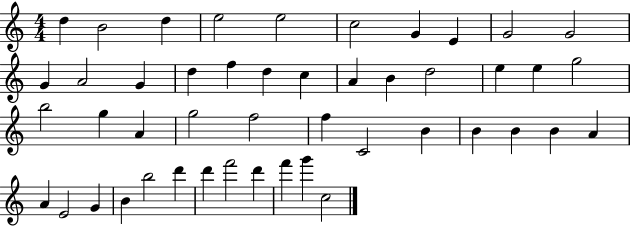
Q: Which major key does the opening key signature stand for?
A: C major